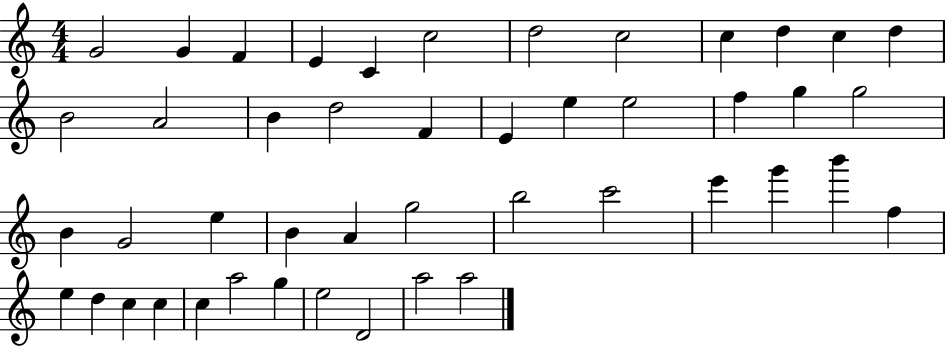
{
  \clef treble
  \numericTimeSignature
  \time 4/4
  \key c \major
  g'2 g'4 f'4 | e'4 c'4 c''2 | d''2 c''2 | c''4 d''4 c''4 d''4 | \break b'2 a'2 | b'4 d''2 f'4 | e'4 e''4 e''2 | f''4 g''4 g''2 | \break b'4 g'2 e''4 | b'4 a'4 g''2 | b''2 c'''2 | e'''4 g'''4 b'''4 f''4 | \break e''4 d''4 c''4 c''4 | c''4 a''2 g''4 | e''2 d'2 | a''2 a''2 | \break \bar "|."
}